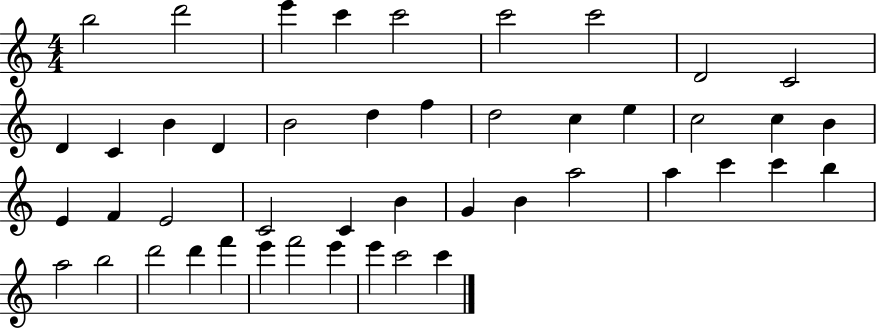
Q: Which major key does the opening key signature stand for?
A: C major